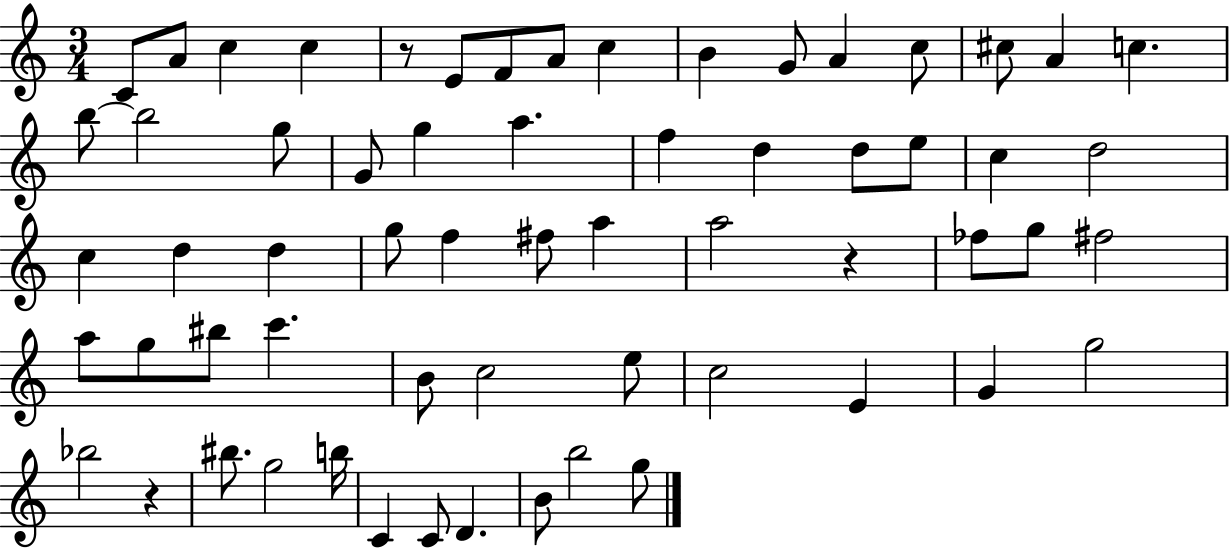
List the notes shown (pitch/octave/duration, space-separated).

C4/e A4/e C5/q C5/q R/e E4/e F4/e A4/e C5/q B4/q G4/e A4/q C5/e C#5/e A4/q C5/q. B5/e B5/h G5/e G4/e G5/q A5/q. F5/q D5/q D5/e E5/e C5/q D5/h C5/q D5/q D5/q G5/e F5/q F#5/e A5/q A5/h R/q Fb5/e G5/e F#5/h A5/e G5/e B#5/e C6/q. B4/e C5/h E5/e C5/h E4/q G4/q G5/h Bb5/h R/q B#5/e. G5/h B5/s C4/q C4/e D4/q. B4/e B5/h G5/e